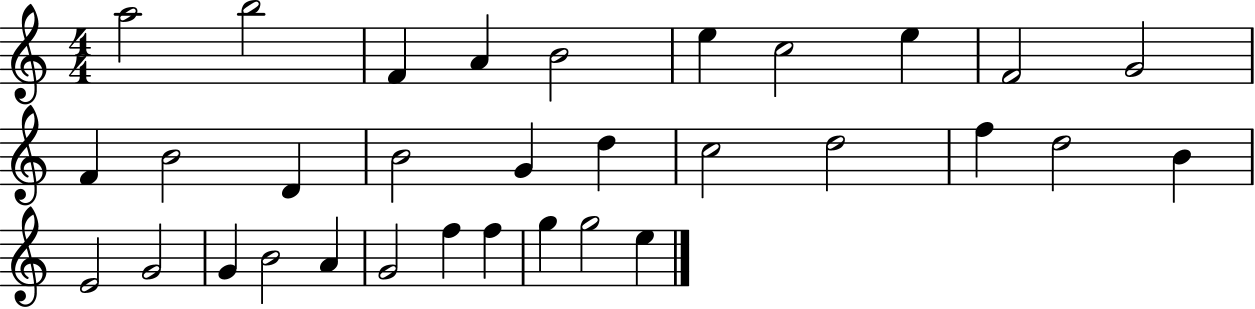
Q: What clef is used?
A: treble